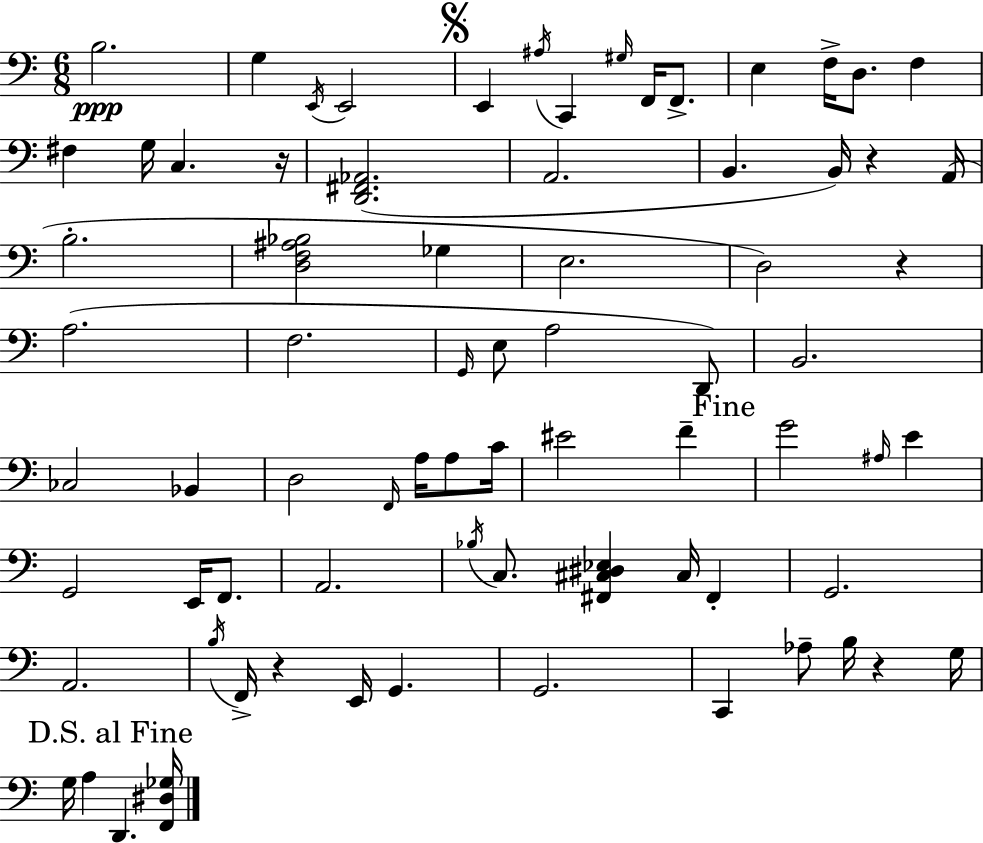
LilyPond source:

{
  \clef bass
  \numericTimeSignature
  \time 6/8
  \key a \minor
  b2.\ppp | g4 \acciaccatura { e,16 } e,2 | \mark \markup { \musicglyph "scripts.segno" } e,4 \acciaccatura { ais16 } c,4 \grace { gis16 } f,16 f,8.-> | e4 f16-> d8. f4 | \break fis4 g16 c4. r16 | <d, fis, aes,>2.( | a,2. | b,4. b,16) r4 a,16( | \break b2.-. | <d f ais bes>2 ges4 | e2. | d2) r4 | \break a2.( | f2. | \grace { g,16 } e8 a2 d,8) | b,2. | \break ces2 bes,4 | d2 \grace { f,16 } a16 a8 c'16 | eis'2 f'4-- | \once \override Score.RehearsalMark.break-visibility = #begin-of-line-invisible \once \override Score.RehearsalMark.self-alignment-X = #RIGHT \mark "Fine" g'2 \grace { ais16 } e'4 | \break g,2 e,16 f,8. | a,2. | \acciaccatura { bes16 } c8. <fis, cis dis ees>4 cis16 fis,4-. | g,2. | \break a,2. | \acciaccatura { b16 } f,16-> r4 e,16 g,4. | g,2. | c,4 aes8-- b16 r4 g16 | \break g16 a4 d,4. <f, dis ges>16 | \once \override Score.RehearsalMark.break-visibility = #begin-of-line-invisible \once \override Score.RehearsalMark.self-alignment-X = #RIGHT \mark "D.S. al Fine" \bar "|."
}